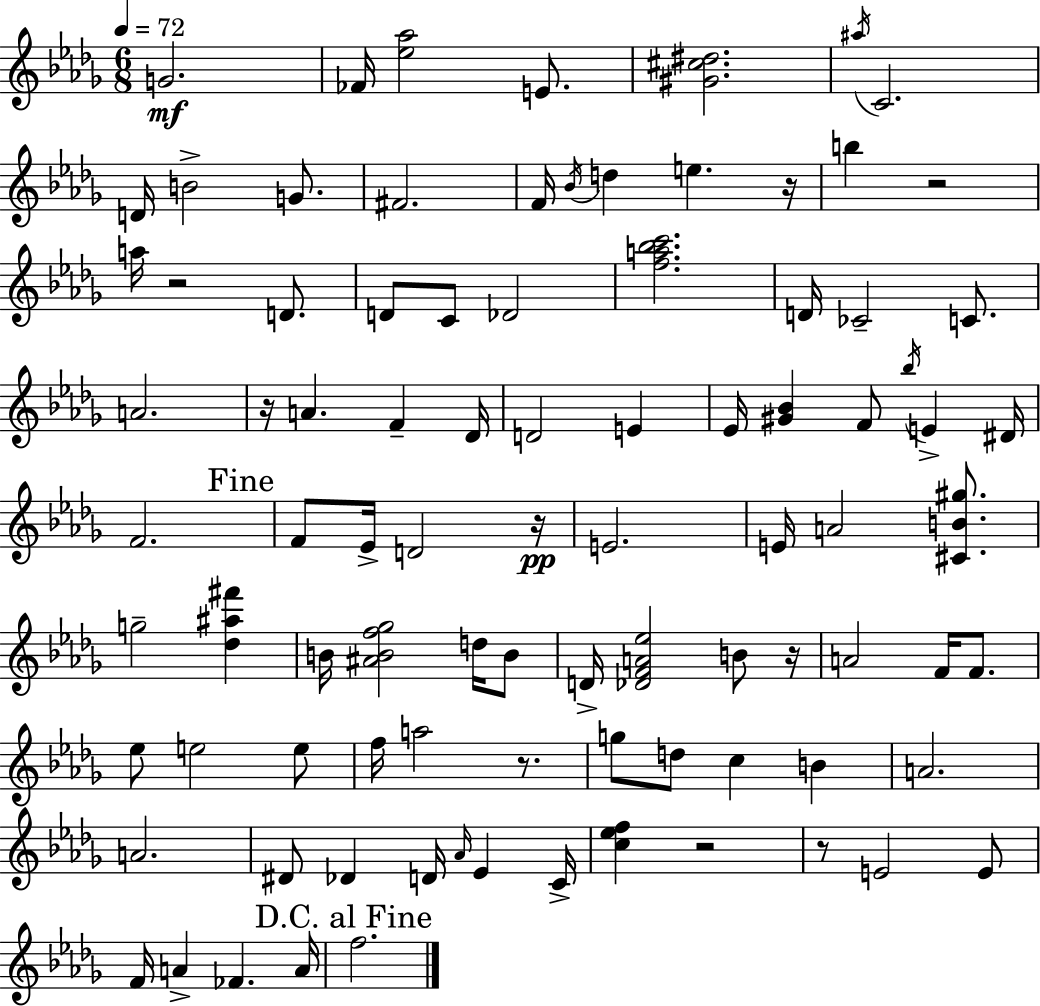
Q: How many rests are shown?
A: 9